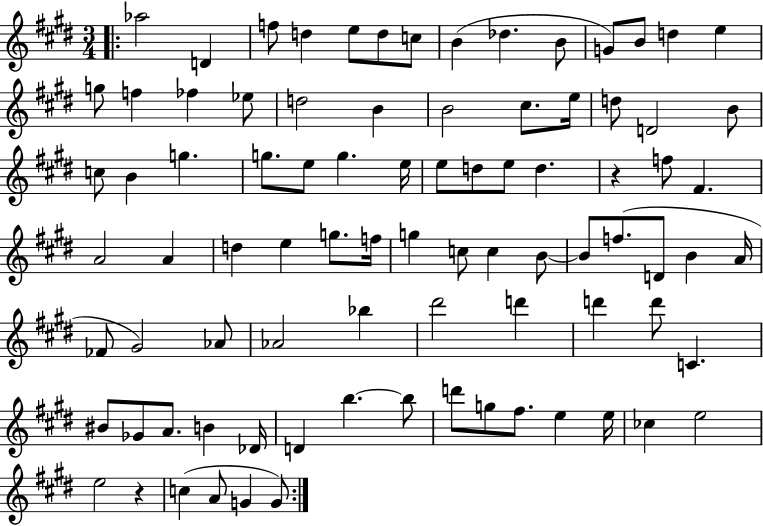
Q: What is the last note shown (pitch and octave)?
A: G4